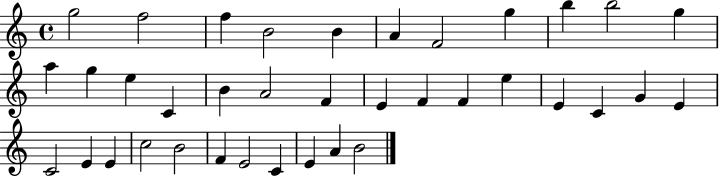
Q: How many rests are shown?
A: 0